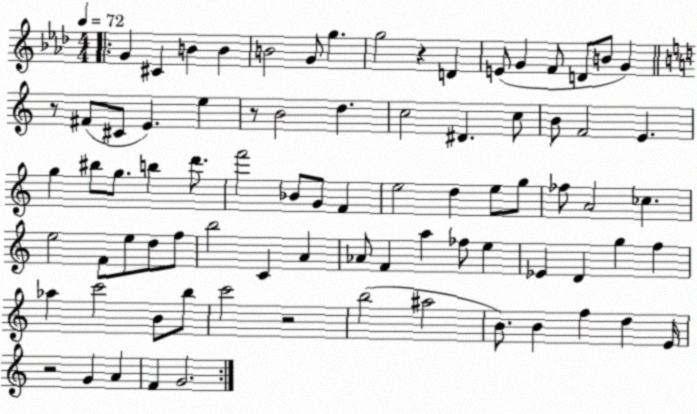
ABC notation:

X:1
T:
M:4/4
L:1/8
Q:1/4=72
K:Ab
|: G2 ^C2 =B2 =B2 | =B4 G g3 | g4 z2 =D2 | (=E G2 F =D =B G2) ||
K:C
z (^F ^C E3) e2 | z B4 d3 | c4 ^D3 c | B F4 E3 |
g2 ^b g3/2 =b2 d'3/2 | f'4 _B G F2 | e4 d2 e g | _f A4 _c3 |
e4 F e d f | b4 C2 A2 | _A F2 =a2 _f e2 | _E2 D2 g2 f2 |
_a2 c'4 B b | c'4 z4 | (b4 ^a4 | B3/2) B2 f2 d2 E/2 |
z4 G2 A2 | F2 G6 :|